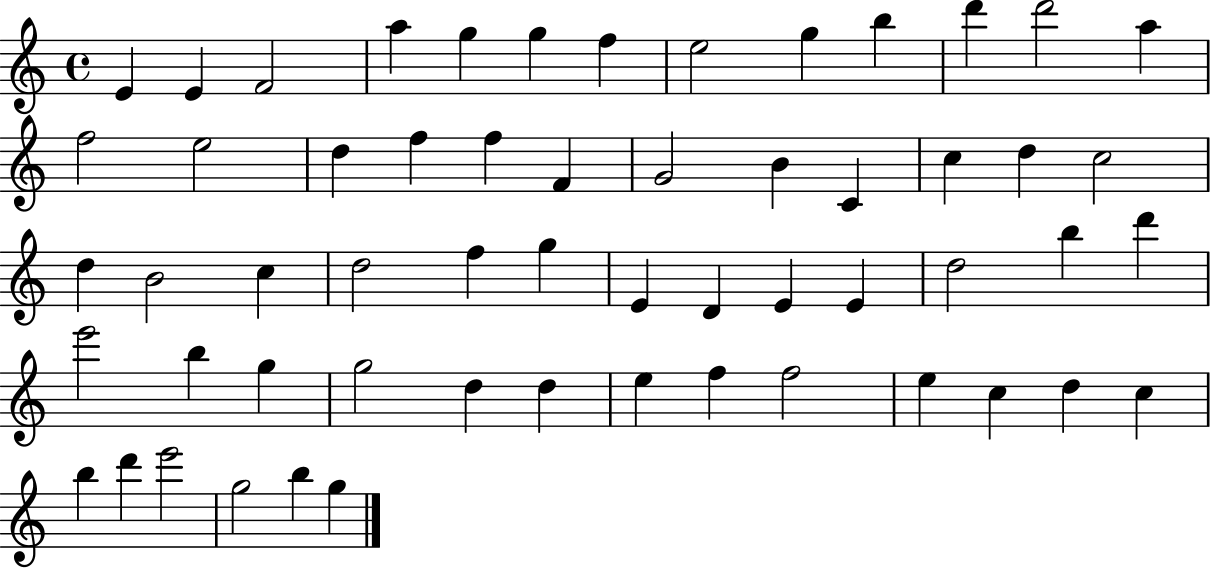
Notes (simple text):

E4/q E4/q F4/h A5/q G5/q G5/q F5/q E5/h G5/q B5/q D6/q D6/h A5/q F5/h E5/h D5/q F5/q F5/q F4/q G4/h B4/q C4/q C5/q D5/q C5/h D5/q B4/h C5/q D5/h F5/q G5/q E4/q D4/q E4/q E4/q D5/h B5/q D6/q E6/h B5/q G5/q G5/h D5/q D5/q E5/q F5/q F5/h E5/q C5/q D5/q C5/q B5/q D6/q E6/h G5/h B5/q G5/q